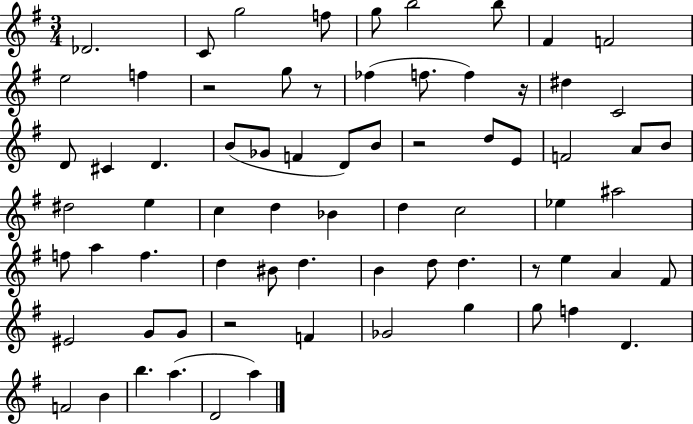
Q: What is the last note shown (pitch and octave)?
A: A5